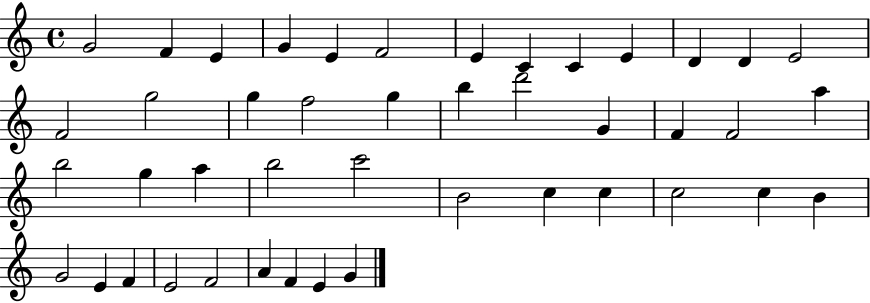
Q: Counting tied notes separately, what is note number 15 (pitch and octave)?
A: G5